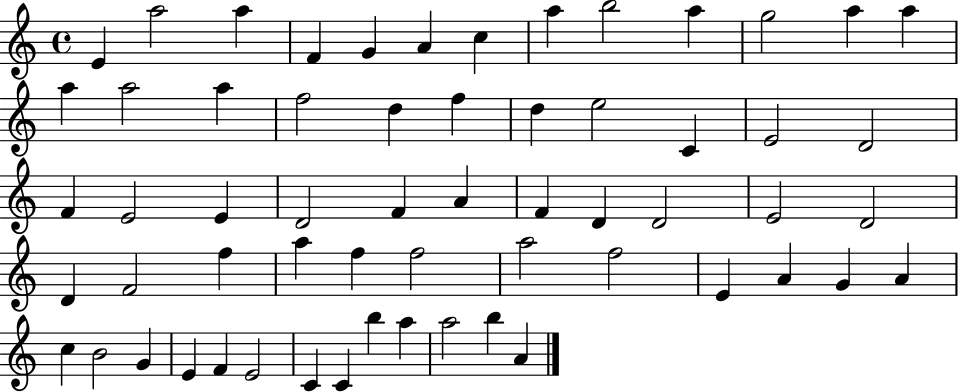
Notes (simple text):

E4/q A5/h A5/q F4/q G4/q A4/q C5/q A5/q B5/h A5/q G5/h A5/q A5/q A5/q A5/h A5/q F5/h D5/q F5/q D5/q E5/h C4/q E4/h D4/h F4/q E4/h E4/q D4/h F4/q A4/q F4/q D4/q D4/h E4/h D4/h D4/q F4/h F5/q A5/q F5/q F5/h A5/h F5/h E4/q A4/q G4/q A4/q C5/q B4/h G4/q E4/q F4/q E4/h C4/q C4/q B5/q A5/q A5/h B5/q A4/q